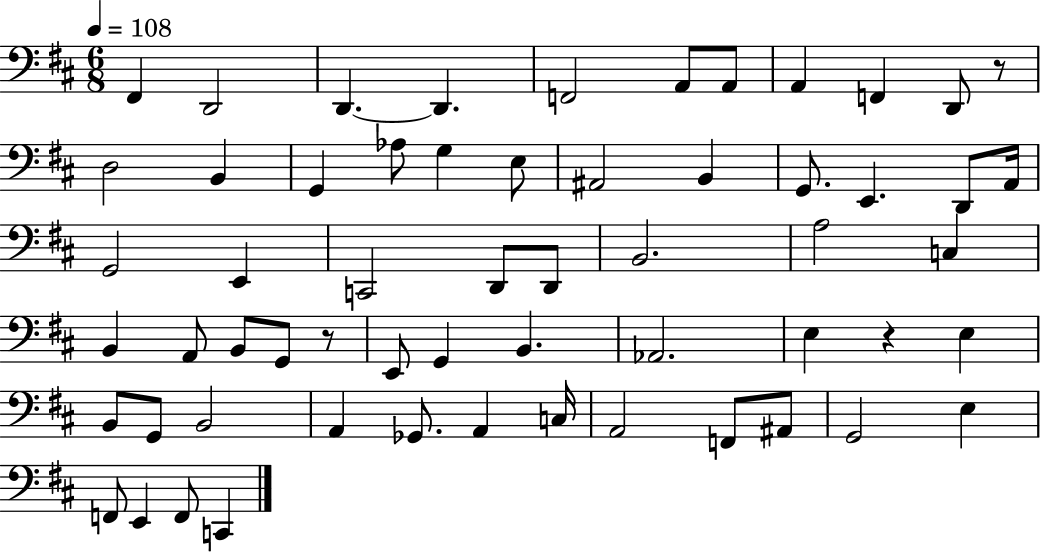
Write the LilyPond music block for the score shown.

{
  \clef bass
  \numericTimeSignature
  \time 6/8
  \key d \major
  \tempo 4 = 108
  fis,4 d,2 | d,4.~ d,4. | f,2 a,8 a,8 | a,4 f,4 d,8 r8 | \break d2 b,4 | g,4 aes8 g4 e8 | ais,2 b,4 | g,8. e,4. d,8 a,16 | \break g,2 e,4 | c,2 d,8 d,8 | b,2. | a2 c4 | \break b,4 a,8 b,8 g,8 r8 | e,8 g,4 b,4. | aes,2. | e4 r4 e4 | \break b,8 g,8 b,2 | a,4 ges,8. a,4 c16 | a,2 f,8 ais,8 | g,2 e4 | \break f,8 e,4 f,8 c,4 | \bar "|."
}